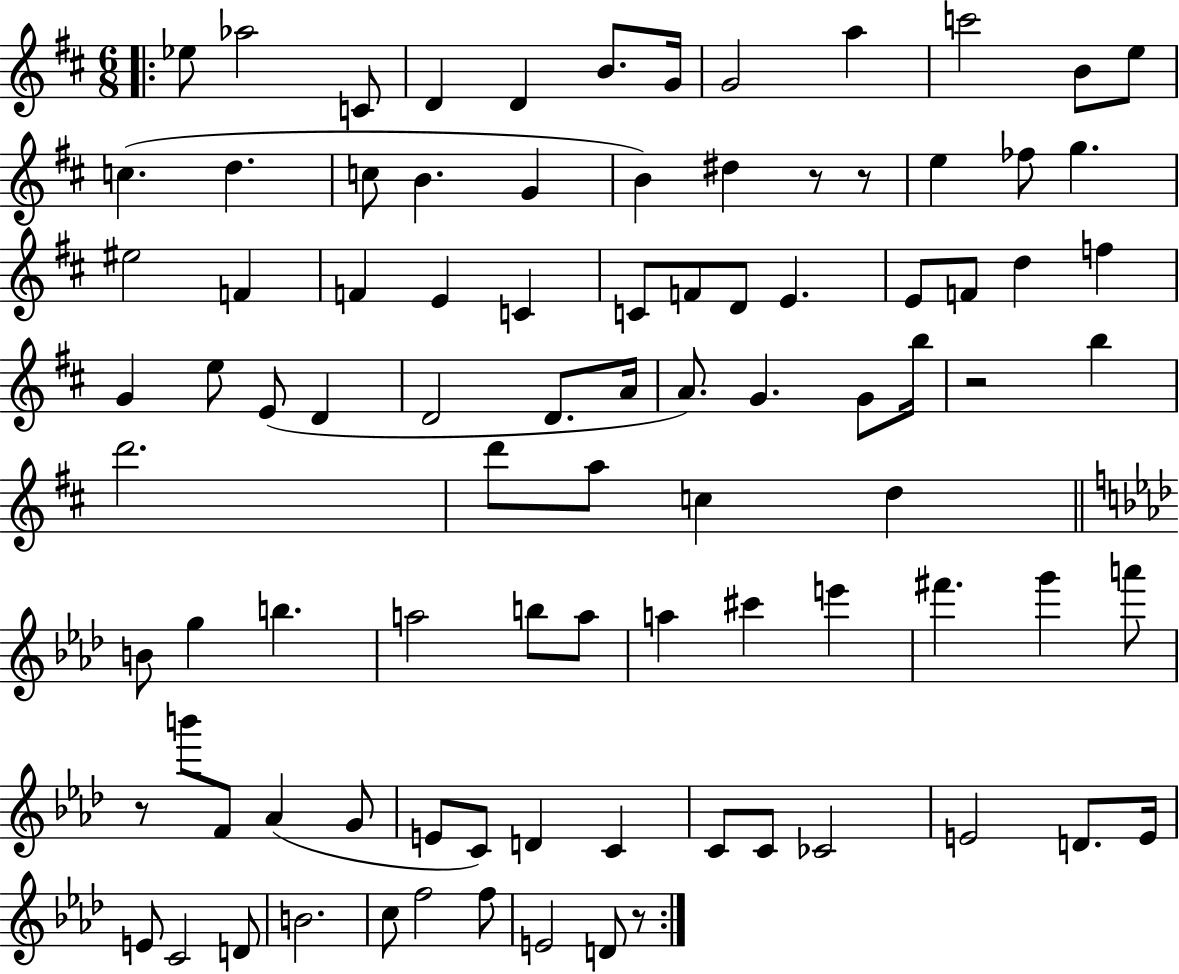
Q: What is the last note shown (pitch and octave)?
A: D4